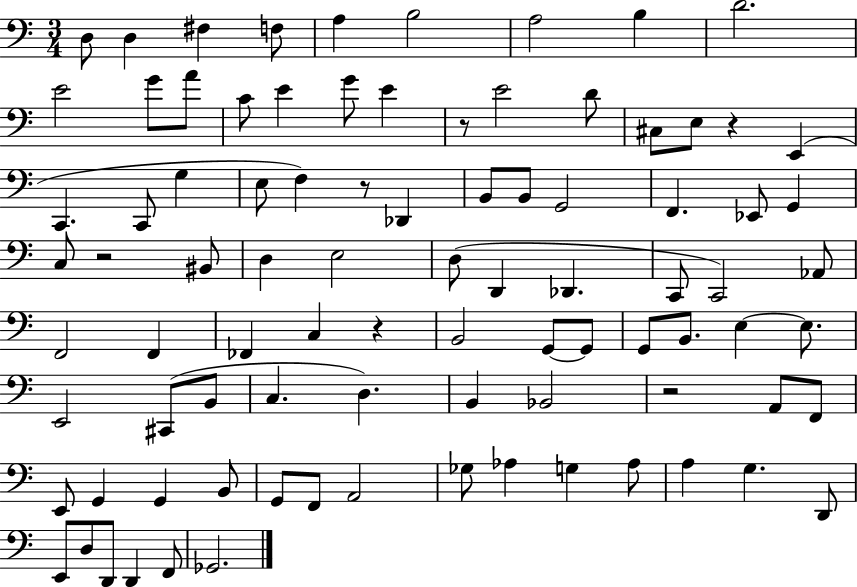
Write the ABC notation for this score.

X:1
T:
M:3/4
L:1/8
K:C clef=bass
D, D,2 ^F,2 =F, | A,2 B,4 | A,4 B,2 | D6 |
E4 G A | C E2 G E2 | z E4 D | ^C, E, z2 (E,,2 |
C,,3 C,, G,2 | E, F,2) z _D,,2 | B,, B,, G,,4 | F,,3 _E,, G,,2 |
C, z4 ^B,, | D,2 E,4 | (D, D,,2 _D,,3 | C,, C,,4) _A,, |
F,,4 F,,2 | _F,,2 C,2 z2 | B,,4 G,,- G,, | G,, B,,3/2 E,2- E,3/2 |
E,,4 (^C,, B,, | C,3 D,3) | B,,2 _B,,4 | z4 A,, F,, |
E,, G,,2 G,,2 B,, | G,, F,, A,,4 | _G, _A,2 =G,2 _A, | A,2 G,3 D,, |
E,, D, D,, D,,2 F,, | _G,,6 |]